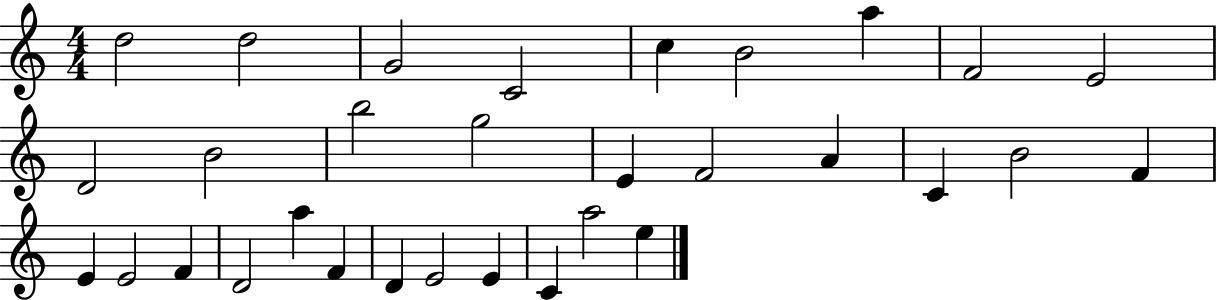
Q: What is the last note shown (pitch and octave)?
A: E5